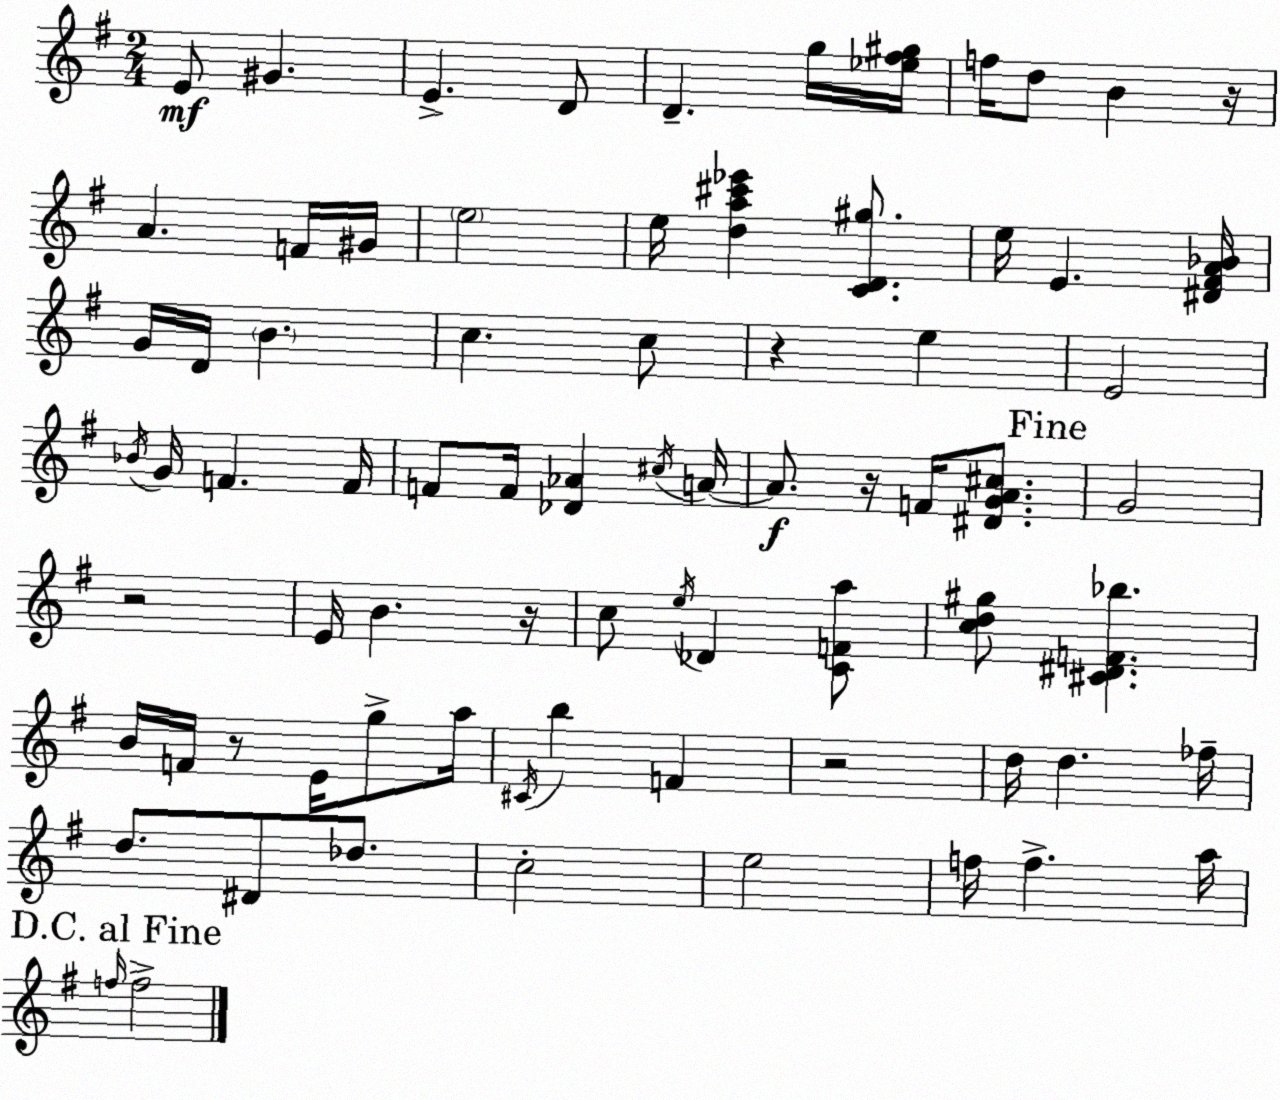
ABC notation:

X:1
T:
M:2/4
L:1/8
K:Em
!mf!E ^G3 | !accent!E3 D | !tenuto!D3 g/2 [_ef^g]/2 | =f/2 d B2 z/2 |
A3 =F/2 ^G/2 | e4 | e/2 [da^c'_e']2 [=CD^g]3/2 | e/2 E3 [^DFA_B]/2 |
G/2 D/2 B3 | c3 c | z2 e2 | E4 |
{/_B/2} G/2 =F3 =F/2 | =F =F/2 [_D_A]2 {/^c/2} =A/2- | !f!A3/2 z/2 =F/2 [^DGA^c]3/2 "^Fine"| G4 |
z4 | E/2 B3 z/2 | c {/e/2} _D2 [C=Fa] | [cd^g] [^C^D=F_b]3 |
B/2 =F/2 z E/2 !accent!g a/2 | {/^C/2} b2 =F2 | z4 | d/2 d3 !tenuto!_f/2 |
d3/2 ^D _d3/2 | .c4 | e4 | =f/2 !accent!=f3 a/2 |
{=f/2} !accent!=f4 "^D.C. al Fine"|]